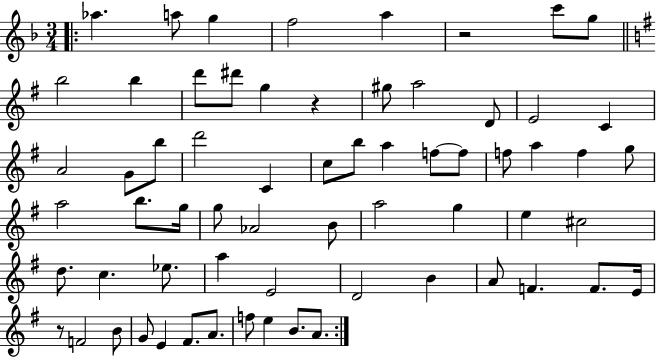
Ab5/q. A5/e G5/q F5/h A5/q R/h C6/e G5/e B5/h B5/q D6/e D#6/e G5/q R/q G#5/e A5/h D4/e E4/h C4/q A4/h G4/e B5/e D6/h C4/q C5/e B5/e A5/q F5/e F5/e F5/e A5/q F5/q G5/e A5/h B5/e. G5/s G5/e Ab4/h B4/e A5/h G5/q E5/q C#5/h D5/e. C5/q. Eb5/e. A5/q E4/h D4/h B4/q A4/e F4/q. F4/e. E4/s R/e F4/h B4/e G4/e E4/q F#4/e. A4/e. F5/e E5/q B4/e. A4/e.